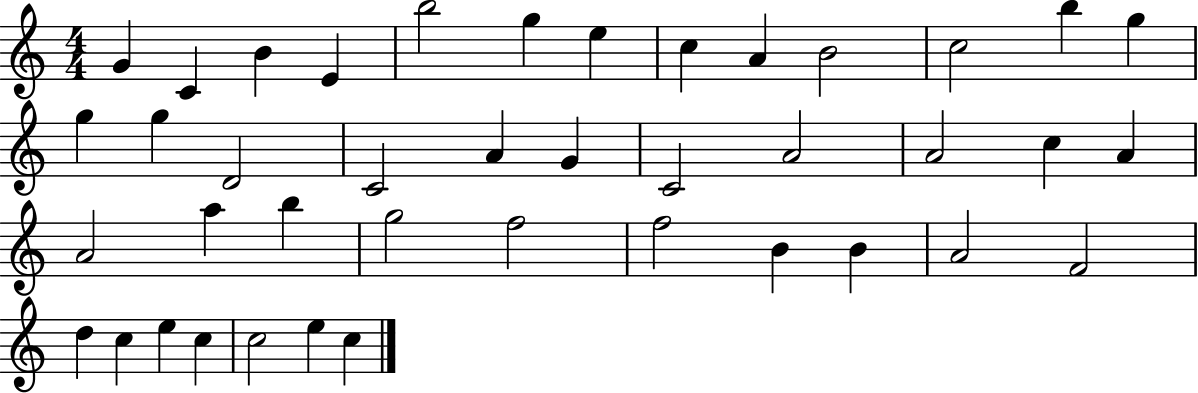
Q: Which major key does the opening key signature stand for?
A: C major